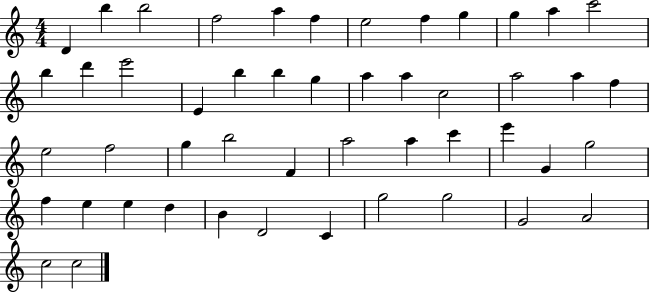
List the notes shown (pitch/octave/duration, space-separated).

D4/q B5/q B5/h F5/h A5/q F5/q E5/h F5/q G5/q G5/q A5/q C6/h B5/q D6/q E6/h E4/q B5/q B5/q G5/q A5/q A5/q C5/h A5/h A5/q F5/q E5/h F5/h G5/q B5/h F4/q A5/h A5/q C6/q E6/q G4/q G5/h F5/q E5/q E5/q D5/q B4/q D4/h C4/q G5/h G5/h G4/h A4/h C5/h C5/h